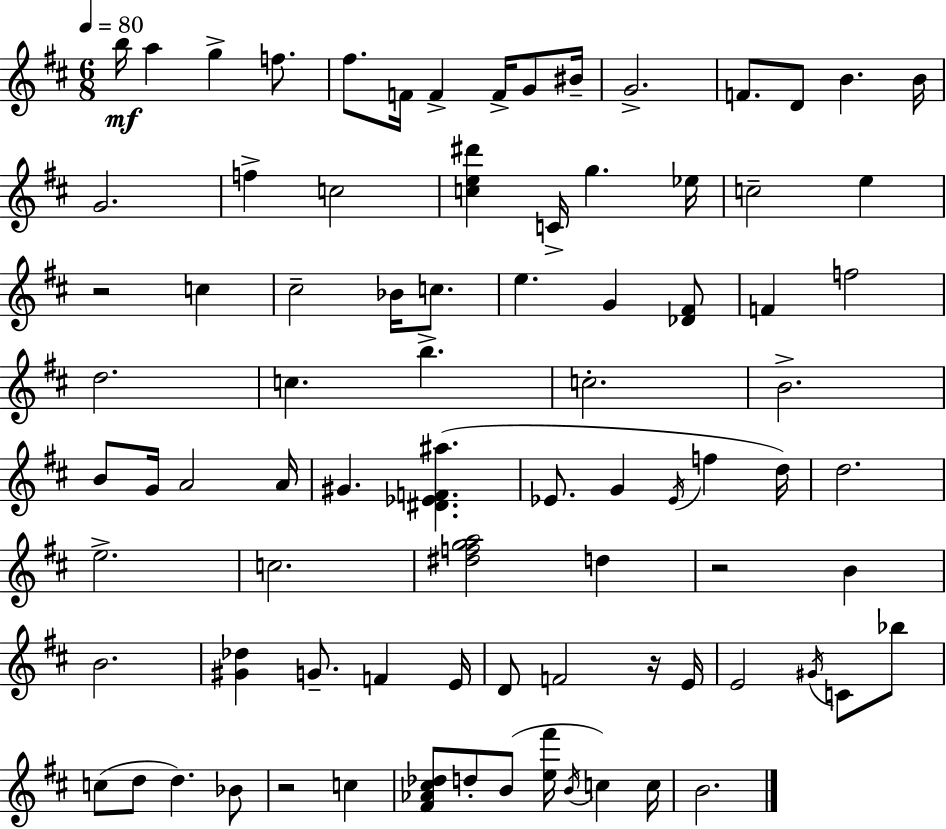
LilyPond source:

{
  \clef treble
  \numericTimeSignature
  \time 6/8
  \key d \major
  \tempo 4 = 80
  b''16\mf a''4 g''4-> f''8. | fis''8. f'16 f'4-> f'16-> g'8 bis'16-- | g'2.-> | f'8. d'8 b'4. b'16 | \break g'2. | f''4-> c''2 | <c'' e'' dis'''>4 c'16-> g''4. ees''16 | c''2-- e''4 | \break r2 c''4 | cis''2-- bes'16 c''8. | e''4. g'4 <des' fis'>8 | f'4 f''2 | \break d''2. | c''4. b''4.-> | c''2.-. | b'2.-> | \break b'8 g'16 a'2 a'16 | gis'4. <dis' ees' f' ais''>4.( | ees'8. g'4 \acciaccatura { ees'16 } f''4 d''16) | d''2. | \break e''2.-> | c''2. | <dis'' f'' g'' a''>2 d''4 | r2 b'4 | \break b'2. | <gis' des''>4 g'8.-- f'4 e'16 | d'8 f'2 r16 e'16 | e'2 \acciaccatura { gis'16 } c'8 bes''8 | \break c''8( d''8 d''4.) bes'8 | r2 c''4 | <fis' aes' cis'' des''>8 d''8-. b'8( <e'' fis'''>16 \acciaccatura { b'16 }) c''4 c''16 | b'2. | \break \bar "|."
}